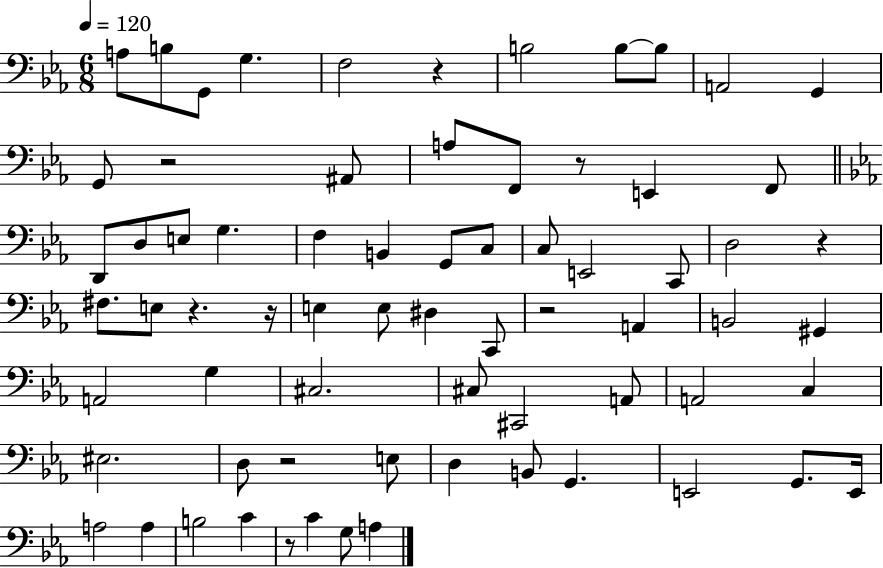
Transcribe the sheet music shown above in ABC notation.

X:1
T:
M:6/8
L:1/8
Q:1/4=120
K:Eb clef=bass
=A, =B, G,, G,3 | F,4 z2 | =B,4 =B,- =B, | =A,,4 G,,2 |
G,, z4 ^A,, | =A, F,, z =E,,2 F,, ||
K:Eb clef=bass
D,, D, =E, G,3 | F,2 =B,,2 G,, C, | C, =E,,4 C,, | D,4 z2 |
^F,3/2 =E, z3 z/2 | =E,2 =E, ^D,2 C,, | z4 =A,,2 | =B,,4 ^G,,2 |
=A,,4 G,2 | ^C,6 | ^C, ^C,,4 =A,, | =A,,4 C,2 |
^E,6 | D, z4 =E, | D,2 =B,, G,,3 | =E,,4 G,,3/2 =E,,/2 |
=A,4 =A,2 | =B,4 C2 | z C2 G, =A,2 |]